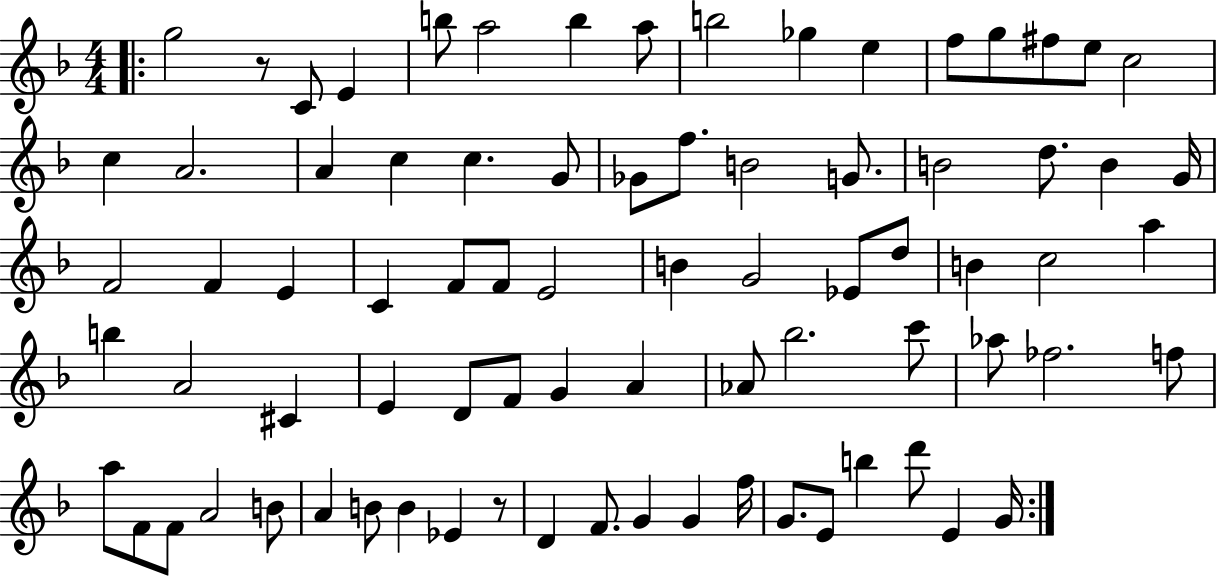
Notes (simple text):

G5/h R/e C4/e E4/q B5/e A5/h B5/q A5/e B5/h Gb5/q E5/q F5/e G5/e F#5/e E5/e C5/h C5/q A4/h. A4/q C5/q C5/q. G4/e Gb4/e F5/e. B4/h G4/e. B4/h D5/e. B4/q G4/s F4/h F4/q E4/q C4/q F4/e F4/e E4/h B4/q G4/h Eb4/e D5/e B4/q C5/h A5/q B5/q A4/h C#4/q E4/q D4/e F4/e G4/q A4/q Ab4/e Bb5/h. C6/e Ab5/e Fb5/h. F5/e A5/e F4/e F4/e A4/h B4/e A4/q B4/e B4/q Eb4/q R/e D4/q F4/e. G4/q G4/q F5/s G4/e. E4/e B5/q D6/e E4/q G4/s